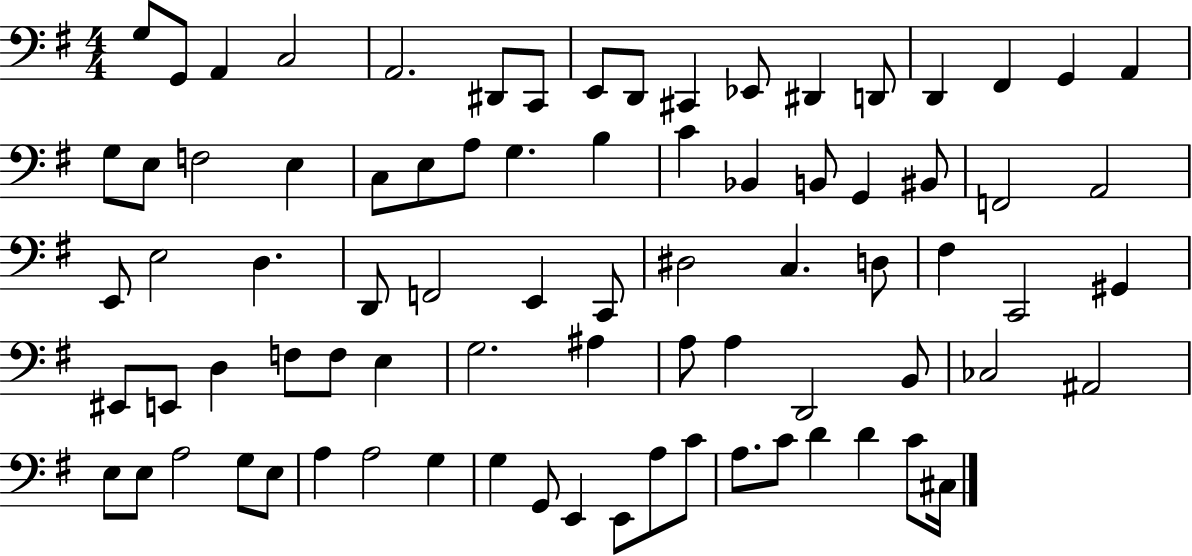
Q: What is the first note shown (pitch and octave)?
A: G3